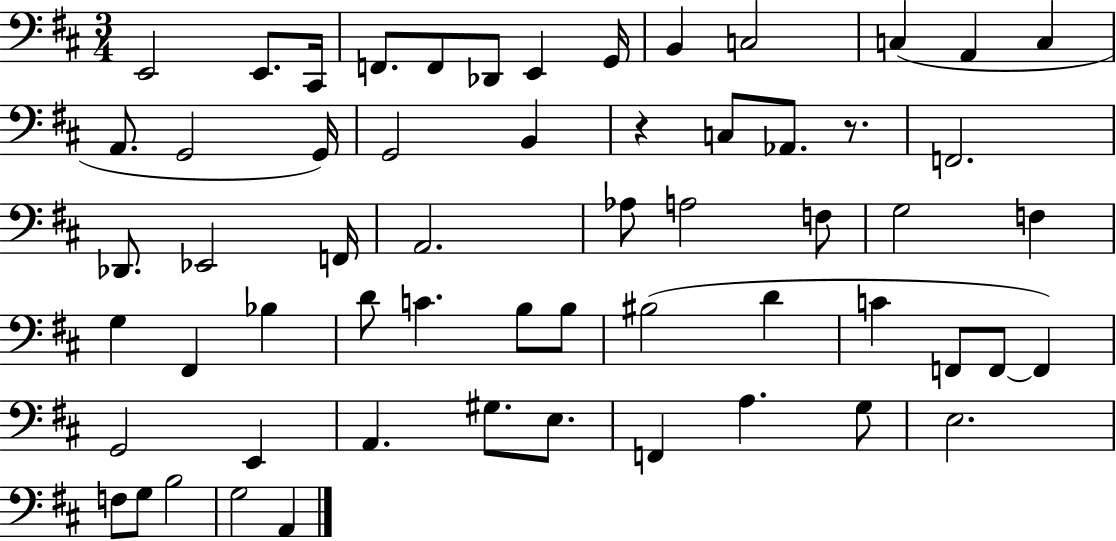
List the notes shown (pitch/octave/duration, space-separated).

E2/h E2/e. C#2/s F2/e. F2/e Db2/e E2/q G2/s B2/q C3/h C3/q A2/q C3/q A2/e. G2/h G2/s G2/h B2/q R/q C3/e Ab2/e. R/e. F2/h. Db2/e. Eb2/h F2/s A2/h. Ab3/e A3/h F3/e G3/h F3/q G3/q F#2/q Bb3/q D4/e C4/q. B3/e B3/e B#3/h D4/q C4/q F2/e F2/e F2/q G2/h E2/q A2/q. G#3/e. E3/e. F2/q A3/q. G3/e E3/h. F3/e G3/e B3/h G3/h A2/q